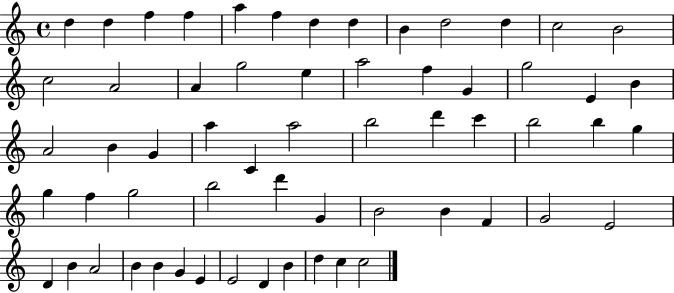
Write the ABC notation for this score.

X:1
T:
M:C
L:1/8
K:C
d2 d2 f2 f2 | a2 f2 d2 d2 | B2 d4 d2 | c4 B4 |
c4 A4 | A2 g4 e2 | a4 f2 G2 | g4 E2 B2 |
A4 B2 G2 | a2 C2 a4 | b4 d'2 c'2 | b4 b2 g2 |
g2 f2 g4 | b4 d'2 G2 | B4 B2 F2 | G4 E4 |
D2 B2 A4 | B2 B2 G2 E2 | E4 D2 B2 | d2 c2 c4 |]